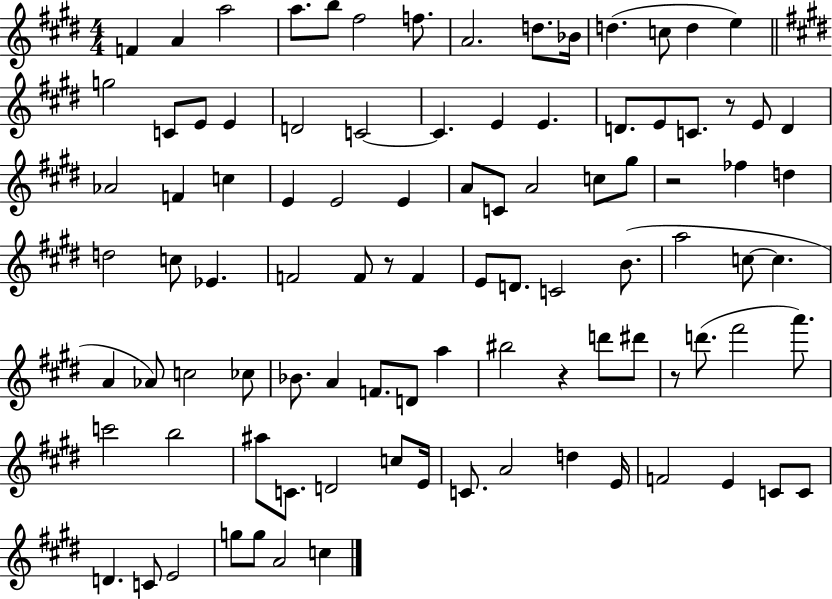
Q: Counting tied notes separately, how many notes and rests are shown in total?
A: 96